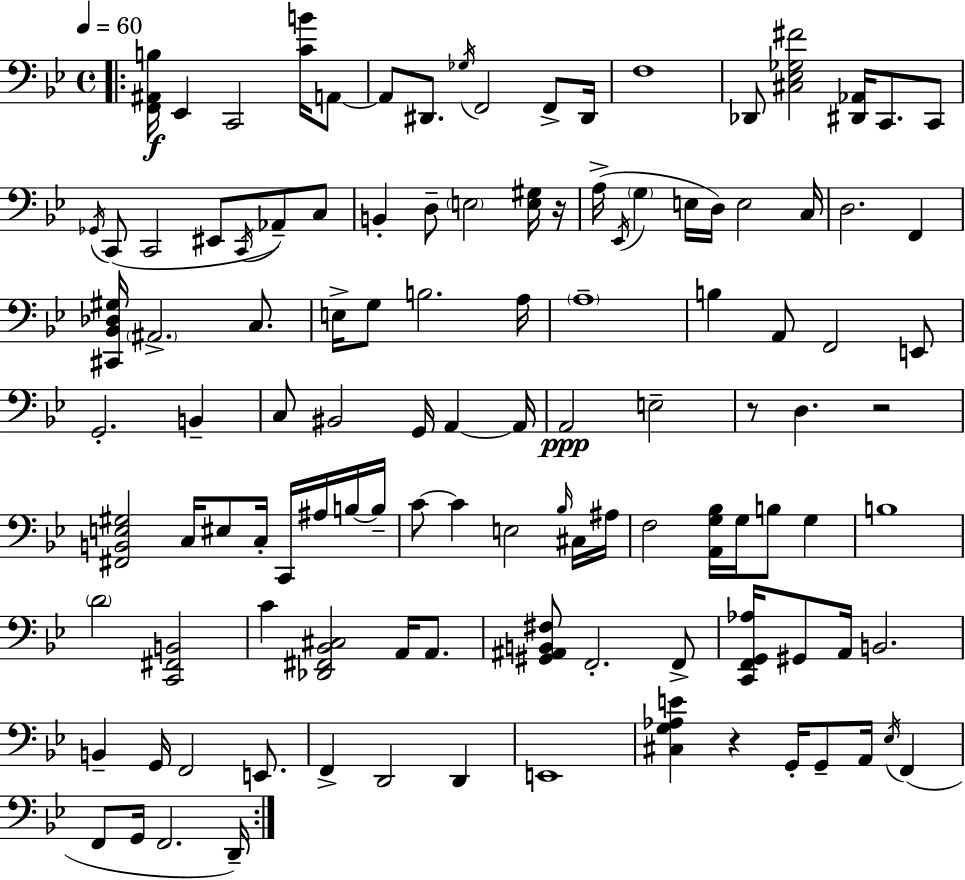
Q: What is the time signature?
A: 4/4